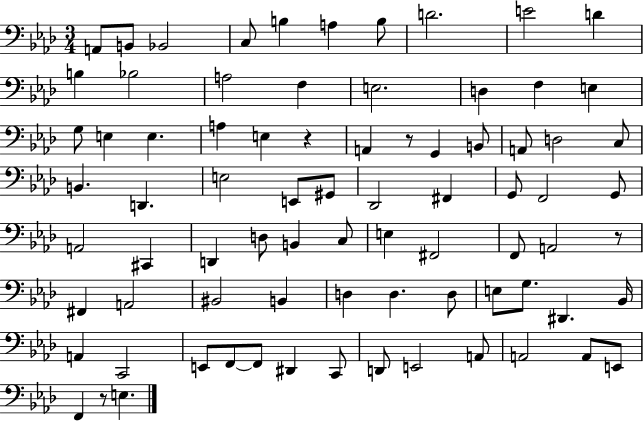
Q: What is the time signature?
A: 3/4